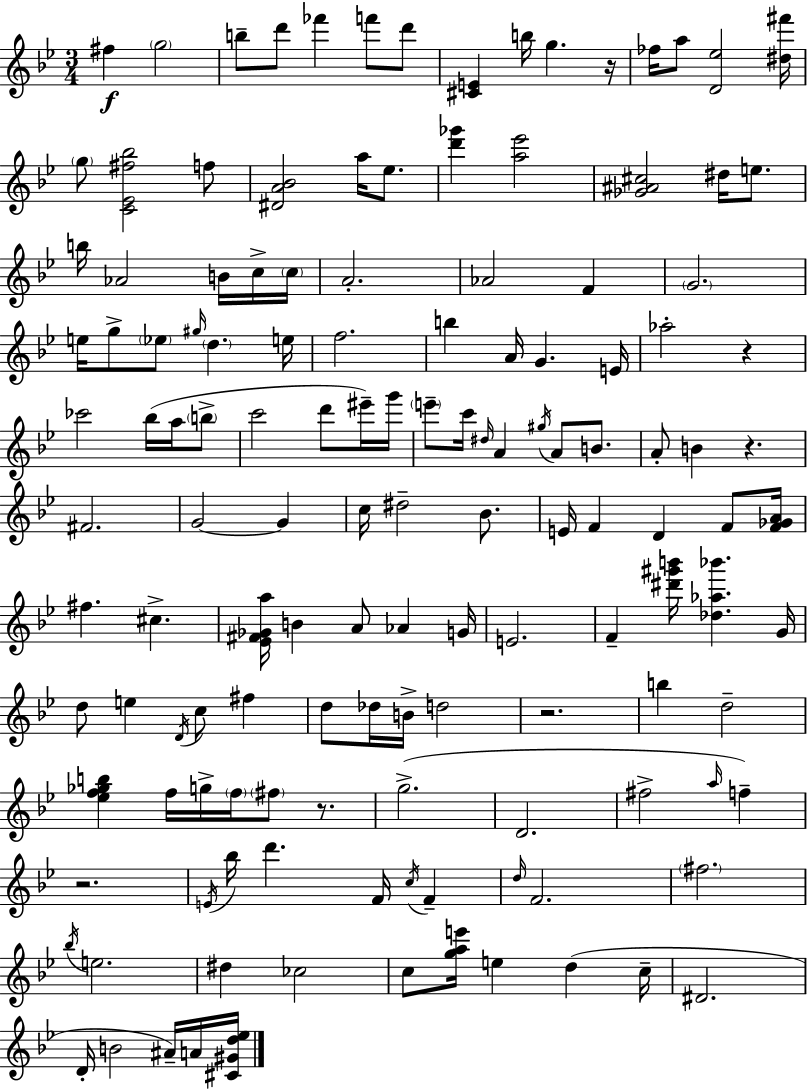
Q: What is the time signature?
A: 3/4